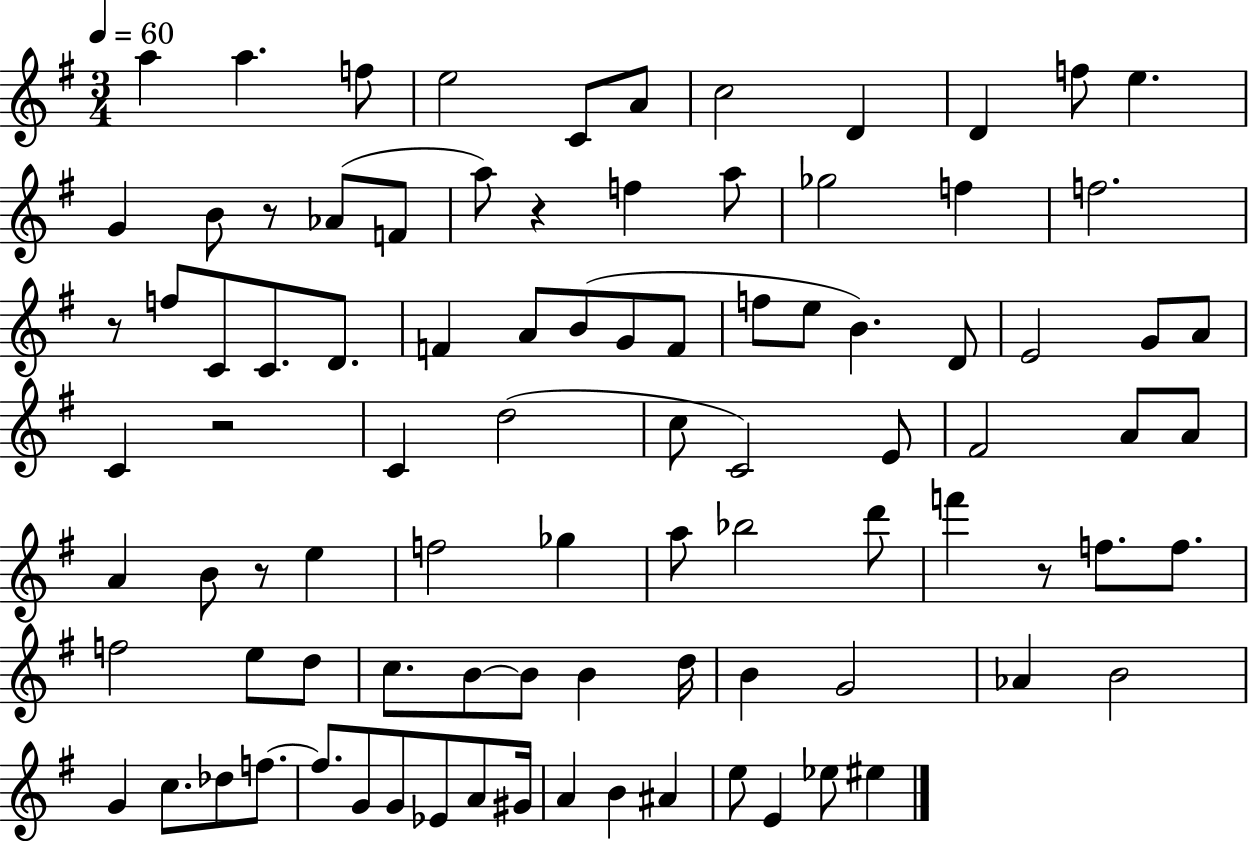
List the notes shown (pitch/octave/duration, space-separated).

A5/q A5/q. F5/e E5/h C4/e A4/e C5/h D4/q D4/q F5/e E5/q. G4/q B4/e R/e Ab4/e F4/e A5/e R/q F5/q A5/e Gb5/h F5/q F5/h. R/e F5/e C4/e C4/e. D4/e. F4/q A4/e B4/e G4/e F4/e F5/e E5/e B4/q. D4/e E4/h G4/e A4/e C4/q R/h C4/q D5/h C5/e C4/h E4/e F#4/h A4/e A4/e A4/q B4/e R/e E5/q F5/h Gb5/q A5/e Bb5/h D6/e F6/q R/e F5/e. F5/e. F5/h E5/e D5/e C5/e. B4/e B4/e B4/q D5/s B4/q G4/h Ab4/q B4/h G4/q C5/e. Db5/e F5/e. F5/e. G4/e G4/e Eb4/e A4/e G#4/s A4/q B4/q A#4/q E5/e E4/q Eb5/e E#5/q